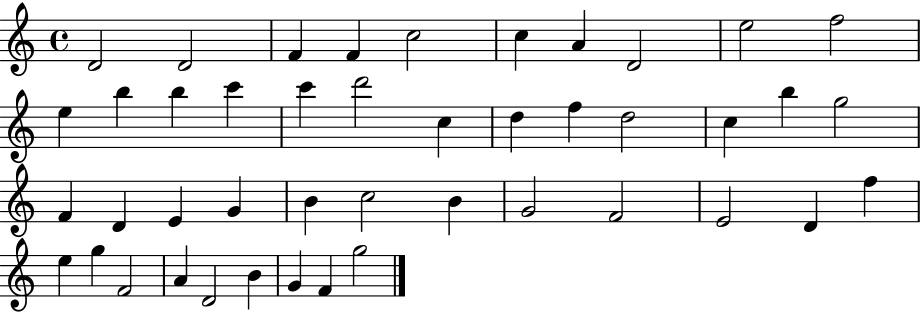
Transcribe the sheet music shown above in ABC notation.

X:1
T:
M:C
L:1/8
K:C
D4 D4 | F2 F2 c4 | c2 A2 D4 | e4 f4 |
e2 b2 b2 c'2 | c'2 d'4 c2 | d2 f2 d4 | c2 b2 g4 |
F2 D2 E2 G2 | B2 c4 B2 | G4 F4 | E4 D2 f2 |
e2 g2 F4 | A2 D4 B2 | G2 F2 g4 |]